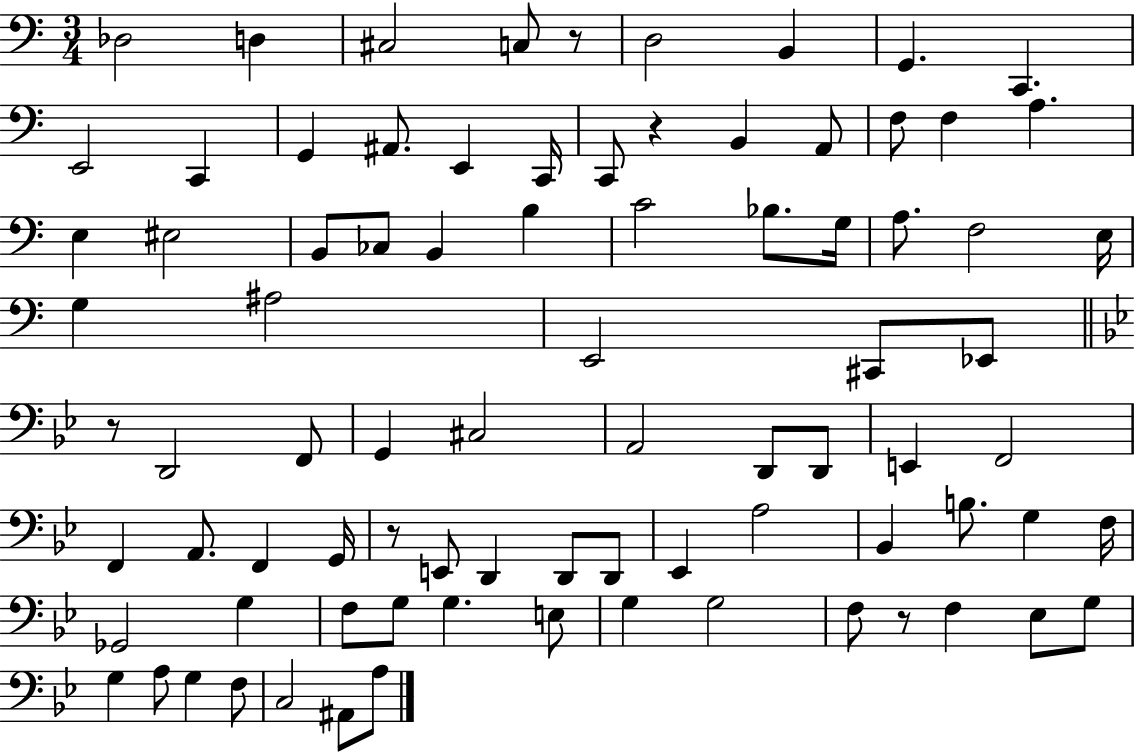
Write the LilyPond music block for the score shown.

{
  \clef bass
  \numericTimeSignature
  \time 3/4
  \key c \major
  des2 d4 | cis2 c8 r8 | d2 b,4 | g,4. c,4. | \break e,2 c,4 | g,4 ais,8. e,4 c,16 | c,8 r4 b,4 a,8 | f8 f4 a4. | \break e4 eis2 | b,8 ces8 b,4 b4 | c'2 bes8. g16 | a8. f2 e16 | \break g4 ais2 | e,2 cis,8 ees,8 | \bar "||" \break \key bes \major r8 d,2 f,8 | g,4 cis2 | a,2 d,8 d,8 | e,4 f,2 | \break f,4 a,8. f,4 g,16 | r8 e,8 d,4 d,8 d,8 | ees,4 a2 | bes,4 b8. g4 f16 | \break ges,2 g4 | f8 g8 g4. e8 | g4 g2 | f8 r8 f4 ees8 g8 | \break g4 a8 g4 f8 | c2 ais,8 a8 | \bar "|."
}